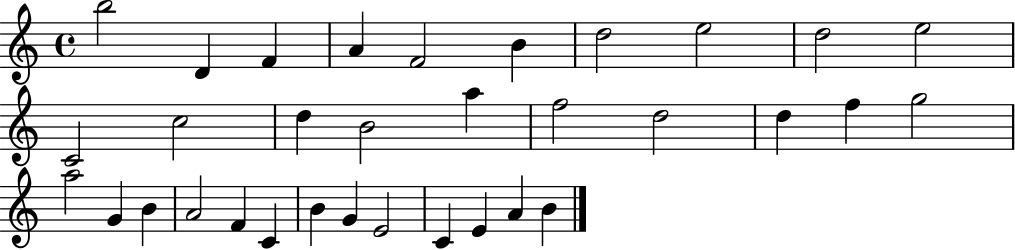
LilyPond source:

{
  \clef treble
  \time 4/4
  \defaultTimeSignature
  \key c \major
  b''2 d'4 f'4 | a'4 f'2 b'4 | d''2 e''2 | d''2 e''2 | \break c'2 c''2 | d''4 b'2 a''4 | f''2 d''2 | d''4 f''4 g''2 | \break a''2 g'4 b'4 | a'2 f'4 c'4 | b'4 g'4 e'2 | c'4 e'4 a'4 b'4 | \break \bar "|."
}